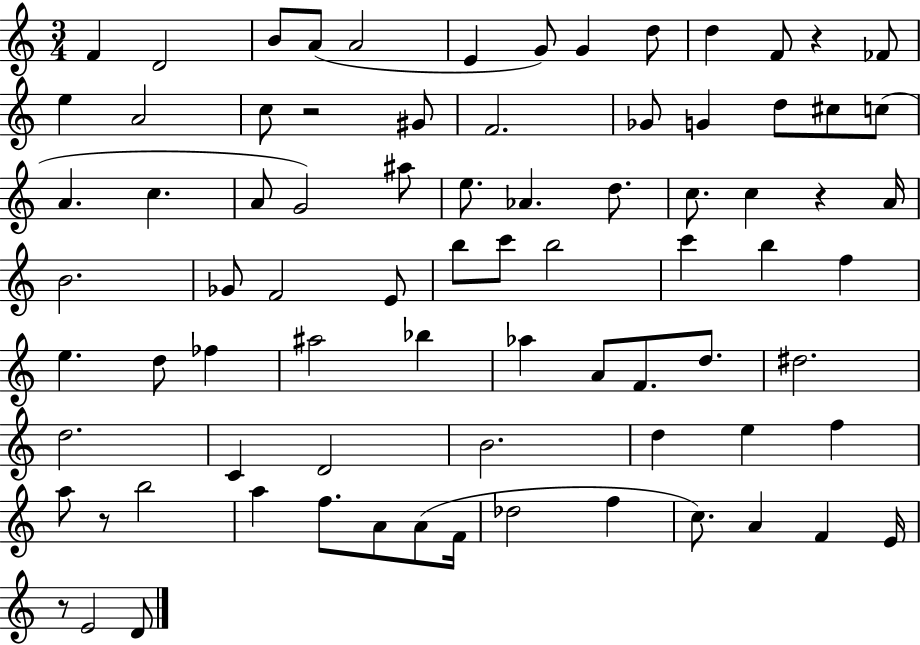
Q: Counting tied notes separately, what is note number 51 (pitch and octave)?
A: F4